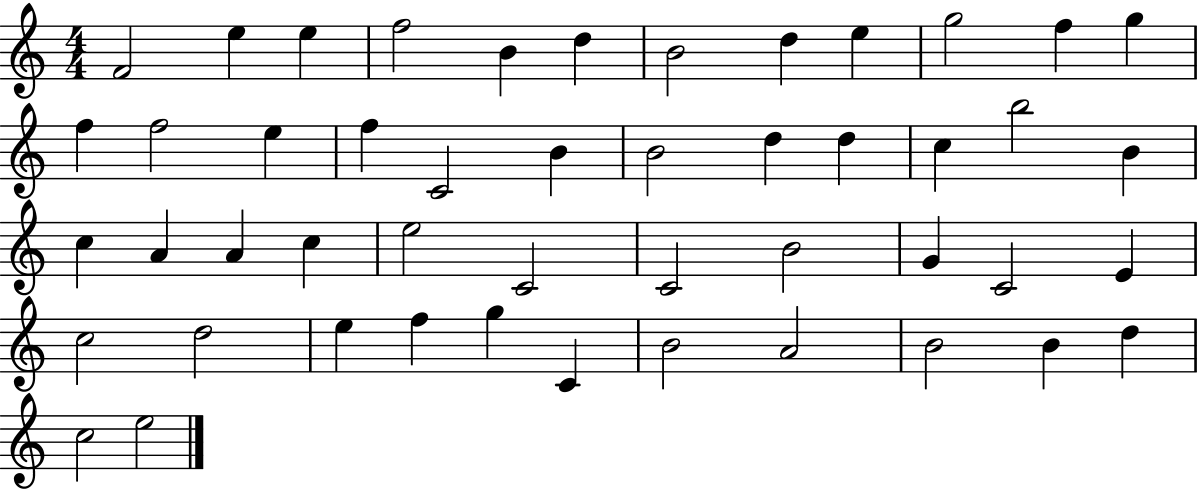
X:1
T:
M:4/4
L:1/8
K:C
F4 e2 e2 | f4 B2 d2 | B4 d2 e2 | g4 f2 g2 |
f2 f4 e2 | f2 C4 B2 | B4 d2 d2 | c2 b4 B2 |
c2 A2 A2 c2 | e4 C4 | C4 B4 | G2 C4 E2 |
c4 d4 | e2 f2 g2 C2 | B4 A4 | B4 B2 d2 |
c4 e4 |]